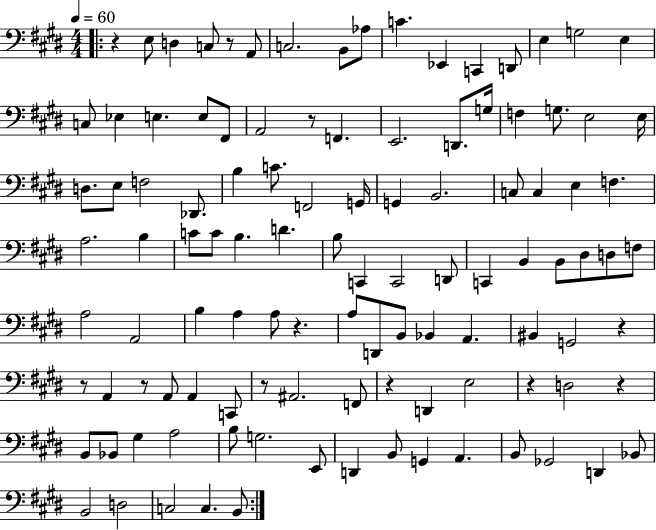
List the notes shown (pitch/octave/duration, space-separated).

R/q E3/e D3/q C3/e R/e A2/e C3/h. B2/e Ab3/e C4/q. Eb2/q C2/q D2/e E3/q G3/h E3/q C3/e Eb3/q E3/q. E3/e F#2/e A2/h R/e F2/q. E2/h. D2/e. G3/s F3/q G3/e. E3/h E3/s D3/e. E3/e F3/h Db2/e. B3/q C4/e. F2/h G2/s G2/q B2/h. C3/e C3/q E3/q F3/q. A3/h. B3/q C4/e C4/e B3/q. D4/q. B3/e C2/q C2/h D2/e C2/q B2/q B2/e D#3/e D3/e F3/e A3/h A2/h B3/q A3/q A3/e R/q. A3/e D2/e B2/e Bb2/q A2/q. B#2/q G2/h R/q R/e A2/q R/e A2/e A2/q C2/e R/e A#2/h. F2/e R/q D2/q E3/h R/q D3/h R/q B2/e Bb2/e G#3/q A3/h B3/e G3/h. E2/e D2/q B2/e G2/q A2/q. B2/e Gb2/h D2/q Bb2/e B2/h D3/h C3/h C3/q. B2/e